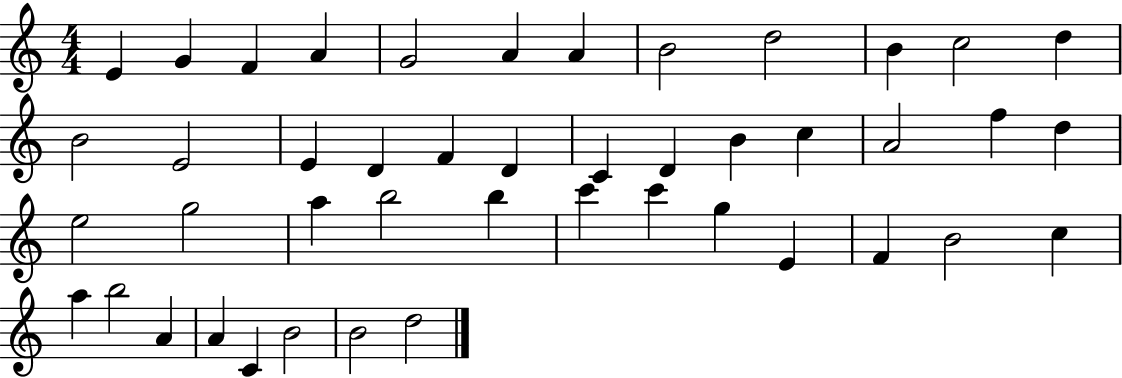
X:1
T:
M:4/4
L:1/8
K:C
E2 G2 F2 A2 | G4 A2 A2 | B4 d4 | B2 c4 d2 |
B4 E4 | E2 D2 F2 D2 | C2 D2 B2 c2 | A4 f2 d2 |
e4 g4 | a2 b4 b2 | c'2 c'2 g2 E2 | F2 B4 c2 |
a2 b4 A2 | A2 C2 B4 | B4 d4 |]